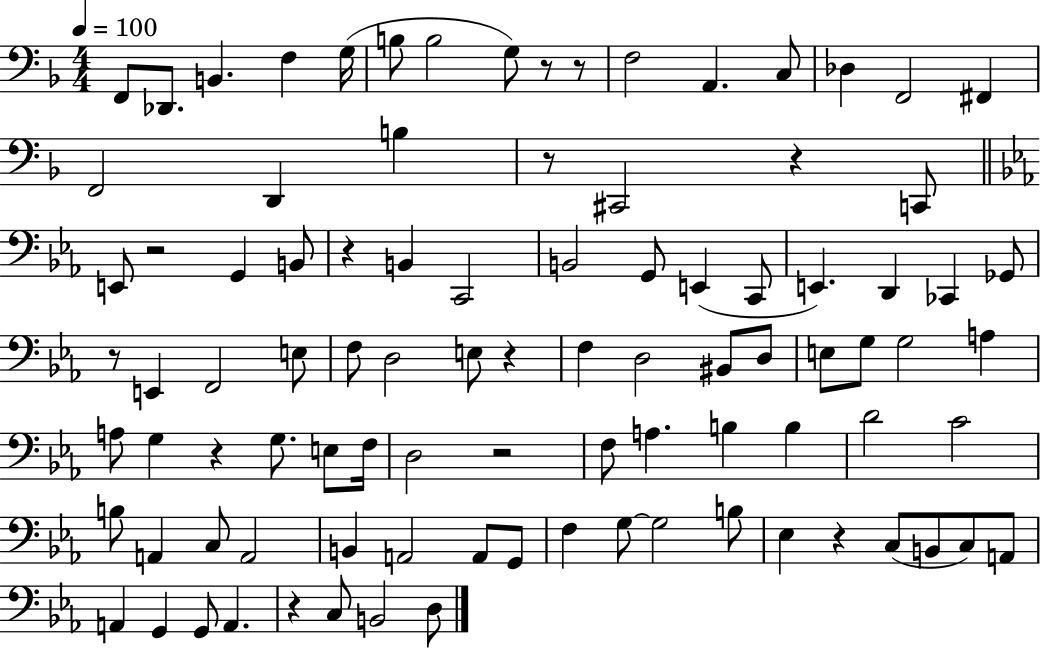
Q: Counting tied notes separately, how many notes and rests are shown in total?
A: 94